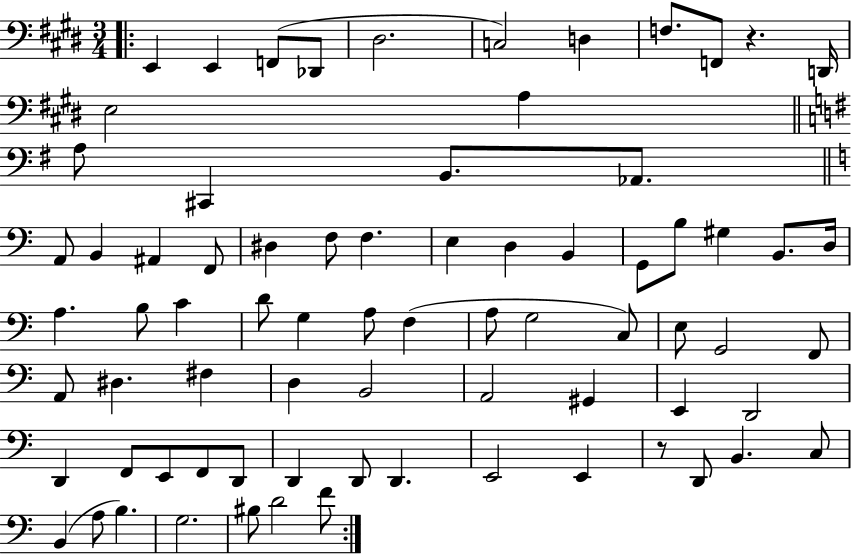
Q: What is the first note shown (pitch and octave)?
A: E2